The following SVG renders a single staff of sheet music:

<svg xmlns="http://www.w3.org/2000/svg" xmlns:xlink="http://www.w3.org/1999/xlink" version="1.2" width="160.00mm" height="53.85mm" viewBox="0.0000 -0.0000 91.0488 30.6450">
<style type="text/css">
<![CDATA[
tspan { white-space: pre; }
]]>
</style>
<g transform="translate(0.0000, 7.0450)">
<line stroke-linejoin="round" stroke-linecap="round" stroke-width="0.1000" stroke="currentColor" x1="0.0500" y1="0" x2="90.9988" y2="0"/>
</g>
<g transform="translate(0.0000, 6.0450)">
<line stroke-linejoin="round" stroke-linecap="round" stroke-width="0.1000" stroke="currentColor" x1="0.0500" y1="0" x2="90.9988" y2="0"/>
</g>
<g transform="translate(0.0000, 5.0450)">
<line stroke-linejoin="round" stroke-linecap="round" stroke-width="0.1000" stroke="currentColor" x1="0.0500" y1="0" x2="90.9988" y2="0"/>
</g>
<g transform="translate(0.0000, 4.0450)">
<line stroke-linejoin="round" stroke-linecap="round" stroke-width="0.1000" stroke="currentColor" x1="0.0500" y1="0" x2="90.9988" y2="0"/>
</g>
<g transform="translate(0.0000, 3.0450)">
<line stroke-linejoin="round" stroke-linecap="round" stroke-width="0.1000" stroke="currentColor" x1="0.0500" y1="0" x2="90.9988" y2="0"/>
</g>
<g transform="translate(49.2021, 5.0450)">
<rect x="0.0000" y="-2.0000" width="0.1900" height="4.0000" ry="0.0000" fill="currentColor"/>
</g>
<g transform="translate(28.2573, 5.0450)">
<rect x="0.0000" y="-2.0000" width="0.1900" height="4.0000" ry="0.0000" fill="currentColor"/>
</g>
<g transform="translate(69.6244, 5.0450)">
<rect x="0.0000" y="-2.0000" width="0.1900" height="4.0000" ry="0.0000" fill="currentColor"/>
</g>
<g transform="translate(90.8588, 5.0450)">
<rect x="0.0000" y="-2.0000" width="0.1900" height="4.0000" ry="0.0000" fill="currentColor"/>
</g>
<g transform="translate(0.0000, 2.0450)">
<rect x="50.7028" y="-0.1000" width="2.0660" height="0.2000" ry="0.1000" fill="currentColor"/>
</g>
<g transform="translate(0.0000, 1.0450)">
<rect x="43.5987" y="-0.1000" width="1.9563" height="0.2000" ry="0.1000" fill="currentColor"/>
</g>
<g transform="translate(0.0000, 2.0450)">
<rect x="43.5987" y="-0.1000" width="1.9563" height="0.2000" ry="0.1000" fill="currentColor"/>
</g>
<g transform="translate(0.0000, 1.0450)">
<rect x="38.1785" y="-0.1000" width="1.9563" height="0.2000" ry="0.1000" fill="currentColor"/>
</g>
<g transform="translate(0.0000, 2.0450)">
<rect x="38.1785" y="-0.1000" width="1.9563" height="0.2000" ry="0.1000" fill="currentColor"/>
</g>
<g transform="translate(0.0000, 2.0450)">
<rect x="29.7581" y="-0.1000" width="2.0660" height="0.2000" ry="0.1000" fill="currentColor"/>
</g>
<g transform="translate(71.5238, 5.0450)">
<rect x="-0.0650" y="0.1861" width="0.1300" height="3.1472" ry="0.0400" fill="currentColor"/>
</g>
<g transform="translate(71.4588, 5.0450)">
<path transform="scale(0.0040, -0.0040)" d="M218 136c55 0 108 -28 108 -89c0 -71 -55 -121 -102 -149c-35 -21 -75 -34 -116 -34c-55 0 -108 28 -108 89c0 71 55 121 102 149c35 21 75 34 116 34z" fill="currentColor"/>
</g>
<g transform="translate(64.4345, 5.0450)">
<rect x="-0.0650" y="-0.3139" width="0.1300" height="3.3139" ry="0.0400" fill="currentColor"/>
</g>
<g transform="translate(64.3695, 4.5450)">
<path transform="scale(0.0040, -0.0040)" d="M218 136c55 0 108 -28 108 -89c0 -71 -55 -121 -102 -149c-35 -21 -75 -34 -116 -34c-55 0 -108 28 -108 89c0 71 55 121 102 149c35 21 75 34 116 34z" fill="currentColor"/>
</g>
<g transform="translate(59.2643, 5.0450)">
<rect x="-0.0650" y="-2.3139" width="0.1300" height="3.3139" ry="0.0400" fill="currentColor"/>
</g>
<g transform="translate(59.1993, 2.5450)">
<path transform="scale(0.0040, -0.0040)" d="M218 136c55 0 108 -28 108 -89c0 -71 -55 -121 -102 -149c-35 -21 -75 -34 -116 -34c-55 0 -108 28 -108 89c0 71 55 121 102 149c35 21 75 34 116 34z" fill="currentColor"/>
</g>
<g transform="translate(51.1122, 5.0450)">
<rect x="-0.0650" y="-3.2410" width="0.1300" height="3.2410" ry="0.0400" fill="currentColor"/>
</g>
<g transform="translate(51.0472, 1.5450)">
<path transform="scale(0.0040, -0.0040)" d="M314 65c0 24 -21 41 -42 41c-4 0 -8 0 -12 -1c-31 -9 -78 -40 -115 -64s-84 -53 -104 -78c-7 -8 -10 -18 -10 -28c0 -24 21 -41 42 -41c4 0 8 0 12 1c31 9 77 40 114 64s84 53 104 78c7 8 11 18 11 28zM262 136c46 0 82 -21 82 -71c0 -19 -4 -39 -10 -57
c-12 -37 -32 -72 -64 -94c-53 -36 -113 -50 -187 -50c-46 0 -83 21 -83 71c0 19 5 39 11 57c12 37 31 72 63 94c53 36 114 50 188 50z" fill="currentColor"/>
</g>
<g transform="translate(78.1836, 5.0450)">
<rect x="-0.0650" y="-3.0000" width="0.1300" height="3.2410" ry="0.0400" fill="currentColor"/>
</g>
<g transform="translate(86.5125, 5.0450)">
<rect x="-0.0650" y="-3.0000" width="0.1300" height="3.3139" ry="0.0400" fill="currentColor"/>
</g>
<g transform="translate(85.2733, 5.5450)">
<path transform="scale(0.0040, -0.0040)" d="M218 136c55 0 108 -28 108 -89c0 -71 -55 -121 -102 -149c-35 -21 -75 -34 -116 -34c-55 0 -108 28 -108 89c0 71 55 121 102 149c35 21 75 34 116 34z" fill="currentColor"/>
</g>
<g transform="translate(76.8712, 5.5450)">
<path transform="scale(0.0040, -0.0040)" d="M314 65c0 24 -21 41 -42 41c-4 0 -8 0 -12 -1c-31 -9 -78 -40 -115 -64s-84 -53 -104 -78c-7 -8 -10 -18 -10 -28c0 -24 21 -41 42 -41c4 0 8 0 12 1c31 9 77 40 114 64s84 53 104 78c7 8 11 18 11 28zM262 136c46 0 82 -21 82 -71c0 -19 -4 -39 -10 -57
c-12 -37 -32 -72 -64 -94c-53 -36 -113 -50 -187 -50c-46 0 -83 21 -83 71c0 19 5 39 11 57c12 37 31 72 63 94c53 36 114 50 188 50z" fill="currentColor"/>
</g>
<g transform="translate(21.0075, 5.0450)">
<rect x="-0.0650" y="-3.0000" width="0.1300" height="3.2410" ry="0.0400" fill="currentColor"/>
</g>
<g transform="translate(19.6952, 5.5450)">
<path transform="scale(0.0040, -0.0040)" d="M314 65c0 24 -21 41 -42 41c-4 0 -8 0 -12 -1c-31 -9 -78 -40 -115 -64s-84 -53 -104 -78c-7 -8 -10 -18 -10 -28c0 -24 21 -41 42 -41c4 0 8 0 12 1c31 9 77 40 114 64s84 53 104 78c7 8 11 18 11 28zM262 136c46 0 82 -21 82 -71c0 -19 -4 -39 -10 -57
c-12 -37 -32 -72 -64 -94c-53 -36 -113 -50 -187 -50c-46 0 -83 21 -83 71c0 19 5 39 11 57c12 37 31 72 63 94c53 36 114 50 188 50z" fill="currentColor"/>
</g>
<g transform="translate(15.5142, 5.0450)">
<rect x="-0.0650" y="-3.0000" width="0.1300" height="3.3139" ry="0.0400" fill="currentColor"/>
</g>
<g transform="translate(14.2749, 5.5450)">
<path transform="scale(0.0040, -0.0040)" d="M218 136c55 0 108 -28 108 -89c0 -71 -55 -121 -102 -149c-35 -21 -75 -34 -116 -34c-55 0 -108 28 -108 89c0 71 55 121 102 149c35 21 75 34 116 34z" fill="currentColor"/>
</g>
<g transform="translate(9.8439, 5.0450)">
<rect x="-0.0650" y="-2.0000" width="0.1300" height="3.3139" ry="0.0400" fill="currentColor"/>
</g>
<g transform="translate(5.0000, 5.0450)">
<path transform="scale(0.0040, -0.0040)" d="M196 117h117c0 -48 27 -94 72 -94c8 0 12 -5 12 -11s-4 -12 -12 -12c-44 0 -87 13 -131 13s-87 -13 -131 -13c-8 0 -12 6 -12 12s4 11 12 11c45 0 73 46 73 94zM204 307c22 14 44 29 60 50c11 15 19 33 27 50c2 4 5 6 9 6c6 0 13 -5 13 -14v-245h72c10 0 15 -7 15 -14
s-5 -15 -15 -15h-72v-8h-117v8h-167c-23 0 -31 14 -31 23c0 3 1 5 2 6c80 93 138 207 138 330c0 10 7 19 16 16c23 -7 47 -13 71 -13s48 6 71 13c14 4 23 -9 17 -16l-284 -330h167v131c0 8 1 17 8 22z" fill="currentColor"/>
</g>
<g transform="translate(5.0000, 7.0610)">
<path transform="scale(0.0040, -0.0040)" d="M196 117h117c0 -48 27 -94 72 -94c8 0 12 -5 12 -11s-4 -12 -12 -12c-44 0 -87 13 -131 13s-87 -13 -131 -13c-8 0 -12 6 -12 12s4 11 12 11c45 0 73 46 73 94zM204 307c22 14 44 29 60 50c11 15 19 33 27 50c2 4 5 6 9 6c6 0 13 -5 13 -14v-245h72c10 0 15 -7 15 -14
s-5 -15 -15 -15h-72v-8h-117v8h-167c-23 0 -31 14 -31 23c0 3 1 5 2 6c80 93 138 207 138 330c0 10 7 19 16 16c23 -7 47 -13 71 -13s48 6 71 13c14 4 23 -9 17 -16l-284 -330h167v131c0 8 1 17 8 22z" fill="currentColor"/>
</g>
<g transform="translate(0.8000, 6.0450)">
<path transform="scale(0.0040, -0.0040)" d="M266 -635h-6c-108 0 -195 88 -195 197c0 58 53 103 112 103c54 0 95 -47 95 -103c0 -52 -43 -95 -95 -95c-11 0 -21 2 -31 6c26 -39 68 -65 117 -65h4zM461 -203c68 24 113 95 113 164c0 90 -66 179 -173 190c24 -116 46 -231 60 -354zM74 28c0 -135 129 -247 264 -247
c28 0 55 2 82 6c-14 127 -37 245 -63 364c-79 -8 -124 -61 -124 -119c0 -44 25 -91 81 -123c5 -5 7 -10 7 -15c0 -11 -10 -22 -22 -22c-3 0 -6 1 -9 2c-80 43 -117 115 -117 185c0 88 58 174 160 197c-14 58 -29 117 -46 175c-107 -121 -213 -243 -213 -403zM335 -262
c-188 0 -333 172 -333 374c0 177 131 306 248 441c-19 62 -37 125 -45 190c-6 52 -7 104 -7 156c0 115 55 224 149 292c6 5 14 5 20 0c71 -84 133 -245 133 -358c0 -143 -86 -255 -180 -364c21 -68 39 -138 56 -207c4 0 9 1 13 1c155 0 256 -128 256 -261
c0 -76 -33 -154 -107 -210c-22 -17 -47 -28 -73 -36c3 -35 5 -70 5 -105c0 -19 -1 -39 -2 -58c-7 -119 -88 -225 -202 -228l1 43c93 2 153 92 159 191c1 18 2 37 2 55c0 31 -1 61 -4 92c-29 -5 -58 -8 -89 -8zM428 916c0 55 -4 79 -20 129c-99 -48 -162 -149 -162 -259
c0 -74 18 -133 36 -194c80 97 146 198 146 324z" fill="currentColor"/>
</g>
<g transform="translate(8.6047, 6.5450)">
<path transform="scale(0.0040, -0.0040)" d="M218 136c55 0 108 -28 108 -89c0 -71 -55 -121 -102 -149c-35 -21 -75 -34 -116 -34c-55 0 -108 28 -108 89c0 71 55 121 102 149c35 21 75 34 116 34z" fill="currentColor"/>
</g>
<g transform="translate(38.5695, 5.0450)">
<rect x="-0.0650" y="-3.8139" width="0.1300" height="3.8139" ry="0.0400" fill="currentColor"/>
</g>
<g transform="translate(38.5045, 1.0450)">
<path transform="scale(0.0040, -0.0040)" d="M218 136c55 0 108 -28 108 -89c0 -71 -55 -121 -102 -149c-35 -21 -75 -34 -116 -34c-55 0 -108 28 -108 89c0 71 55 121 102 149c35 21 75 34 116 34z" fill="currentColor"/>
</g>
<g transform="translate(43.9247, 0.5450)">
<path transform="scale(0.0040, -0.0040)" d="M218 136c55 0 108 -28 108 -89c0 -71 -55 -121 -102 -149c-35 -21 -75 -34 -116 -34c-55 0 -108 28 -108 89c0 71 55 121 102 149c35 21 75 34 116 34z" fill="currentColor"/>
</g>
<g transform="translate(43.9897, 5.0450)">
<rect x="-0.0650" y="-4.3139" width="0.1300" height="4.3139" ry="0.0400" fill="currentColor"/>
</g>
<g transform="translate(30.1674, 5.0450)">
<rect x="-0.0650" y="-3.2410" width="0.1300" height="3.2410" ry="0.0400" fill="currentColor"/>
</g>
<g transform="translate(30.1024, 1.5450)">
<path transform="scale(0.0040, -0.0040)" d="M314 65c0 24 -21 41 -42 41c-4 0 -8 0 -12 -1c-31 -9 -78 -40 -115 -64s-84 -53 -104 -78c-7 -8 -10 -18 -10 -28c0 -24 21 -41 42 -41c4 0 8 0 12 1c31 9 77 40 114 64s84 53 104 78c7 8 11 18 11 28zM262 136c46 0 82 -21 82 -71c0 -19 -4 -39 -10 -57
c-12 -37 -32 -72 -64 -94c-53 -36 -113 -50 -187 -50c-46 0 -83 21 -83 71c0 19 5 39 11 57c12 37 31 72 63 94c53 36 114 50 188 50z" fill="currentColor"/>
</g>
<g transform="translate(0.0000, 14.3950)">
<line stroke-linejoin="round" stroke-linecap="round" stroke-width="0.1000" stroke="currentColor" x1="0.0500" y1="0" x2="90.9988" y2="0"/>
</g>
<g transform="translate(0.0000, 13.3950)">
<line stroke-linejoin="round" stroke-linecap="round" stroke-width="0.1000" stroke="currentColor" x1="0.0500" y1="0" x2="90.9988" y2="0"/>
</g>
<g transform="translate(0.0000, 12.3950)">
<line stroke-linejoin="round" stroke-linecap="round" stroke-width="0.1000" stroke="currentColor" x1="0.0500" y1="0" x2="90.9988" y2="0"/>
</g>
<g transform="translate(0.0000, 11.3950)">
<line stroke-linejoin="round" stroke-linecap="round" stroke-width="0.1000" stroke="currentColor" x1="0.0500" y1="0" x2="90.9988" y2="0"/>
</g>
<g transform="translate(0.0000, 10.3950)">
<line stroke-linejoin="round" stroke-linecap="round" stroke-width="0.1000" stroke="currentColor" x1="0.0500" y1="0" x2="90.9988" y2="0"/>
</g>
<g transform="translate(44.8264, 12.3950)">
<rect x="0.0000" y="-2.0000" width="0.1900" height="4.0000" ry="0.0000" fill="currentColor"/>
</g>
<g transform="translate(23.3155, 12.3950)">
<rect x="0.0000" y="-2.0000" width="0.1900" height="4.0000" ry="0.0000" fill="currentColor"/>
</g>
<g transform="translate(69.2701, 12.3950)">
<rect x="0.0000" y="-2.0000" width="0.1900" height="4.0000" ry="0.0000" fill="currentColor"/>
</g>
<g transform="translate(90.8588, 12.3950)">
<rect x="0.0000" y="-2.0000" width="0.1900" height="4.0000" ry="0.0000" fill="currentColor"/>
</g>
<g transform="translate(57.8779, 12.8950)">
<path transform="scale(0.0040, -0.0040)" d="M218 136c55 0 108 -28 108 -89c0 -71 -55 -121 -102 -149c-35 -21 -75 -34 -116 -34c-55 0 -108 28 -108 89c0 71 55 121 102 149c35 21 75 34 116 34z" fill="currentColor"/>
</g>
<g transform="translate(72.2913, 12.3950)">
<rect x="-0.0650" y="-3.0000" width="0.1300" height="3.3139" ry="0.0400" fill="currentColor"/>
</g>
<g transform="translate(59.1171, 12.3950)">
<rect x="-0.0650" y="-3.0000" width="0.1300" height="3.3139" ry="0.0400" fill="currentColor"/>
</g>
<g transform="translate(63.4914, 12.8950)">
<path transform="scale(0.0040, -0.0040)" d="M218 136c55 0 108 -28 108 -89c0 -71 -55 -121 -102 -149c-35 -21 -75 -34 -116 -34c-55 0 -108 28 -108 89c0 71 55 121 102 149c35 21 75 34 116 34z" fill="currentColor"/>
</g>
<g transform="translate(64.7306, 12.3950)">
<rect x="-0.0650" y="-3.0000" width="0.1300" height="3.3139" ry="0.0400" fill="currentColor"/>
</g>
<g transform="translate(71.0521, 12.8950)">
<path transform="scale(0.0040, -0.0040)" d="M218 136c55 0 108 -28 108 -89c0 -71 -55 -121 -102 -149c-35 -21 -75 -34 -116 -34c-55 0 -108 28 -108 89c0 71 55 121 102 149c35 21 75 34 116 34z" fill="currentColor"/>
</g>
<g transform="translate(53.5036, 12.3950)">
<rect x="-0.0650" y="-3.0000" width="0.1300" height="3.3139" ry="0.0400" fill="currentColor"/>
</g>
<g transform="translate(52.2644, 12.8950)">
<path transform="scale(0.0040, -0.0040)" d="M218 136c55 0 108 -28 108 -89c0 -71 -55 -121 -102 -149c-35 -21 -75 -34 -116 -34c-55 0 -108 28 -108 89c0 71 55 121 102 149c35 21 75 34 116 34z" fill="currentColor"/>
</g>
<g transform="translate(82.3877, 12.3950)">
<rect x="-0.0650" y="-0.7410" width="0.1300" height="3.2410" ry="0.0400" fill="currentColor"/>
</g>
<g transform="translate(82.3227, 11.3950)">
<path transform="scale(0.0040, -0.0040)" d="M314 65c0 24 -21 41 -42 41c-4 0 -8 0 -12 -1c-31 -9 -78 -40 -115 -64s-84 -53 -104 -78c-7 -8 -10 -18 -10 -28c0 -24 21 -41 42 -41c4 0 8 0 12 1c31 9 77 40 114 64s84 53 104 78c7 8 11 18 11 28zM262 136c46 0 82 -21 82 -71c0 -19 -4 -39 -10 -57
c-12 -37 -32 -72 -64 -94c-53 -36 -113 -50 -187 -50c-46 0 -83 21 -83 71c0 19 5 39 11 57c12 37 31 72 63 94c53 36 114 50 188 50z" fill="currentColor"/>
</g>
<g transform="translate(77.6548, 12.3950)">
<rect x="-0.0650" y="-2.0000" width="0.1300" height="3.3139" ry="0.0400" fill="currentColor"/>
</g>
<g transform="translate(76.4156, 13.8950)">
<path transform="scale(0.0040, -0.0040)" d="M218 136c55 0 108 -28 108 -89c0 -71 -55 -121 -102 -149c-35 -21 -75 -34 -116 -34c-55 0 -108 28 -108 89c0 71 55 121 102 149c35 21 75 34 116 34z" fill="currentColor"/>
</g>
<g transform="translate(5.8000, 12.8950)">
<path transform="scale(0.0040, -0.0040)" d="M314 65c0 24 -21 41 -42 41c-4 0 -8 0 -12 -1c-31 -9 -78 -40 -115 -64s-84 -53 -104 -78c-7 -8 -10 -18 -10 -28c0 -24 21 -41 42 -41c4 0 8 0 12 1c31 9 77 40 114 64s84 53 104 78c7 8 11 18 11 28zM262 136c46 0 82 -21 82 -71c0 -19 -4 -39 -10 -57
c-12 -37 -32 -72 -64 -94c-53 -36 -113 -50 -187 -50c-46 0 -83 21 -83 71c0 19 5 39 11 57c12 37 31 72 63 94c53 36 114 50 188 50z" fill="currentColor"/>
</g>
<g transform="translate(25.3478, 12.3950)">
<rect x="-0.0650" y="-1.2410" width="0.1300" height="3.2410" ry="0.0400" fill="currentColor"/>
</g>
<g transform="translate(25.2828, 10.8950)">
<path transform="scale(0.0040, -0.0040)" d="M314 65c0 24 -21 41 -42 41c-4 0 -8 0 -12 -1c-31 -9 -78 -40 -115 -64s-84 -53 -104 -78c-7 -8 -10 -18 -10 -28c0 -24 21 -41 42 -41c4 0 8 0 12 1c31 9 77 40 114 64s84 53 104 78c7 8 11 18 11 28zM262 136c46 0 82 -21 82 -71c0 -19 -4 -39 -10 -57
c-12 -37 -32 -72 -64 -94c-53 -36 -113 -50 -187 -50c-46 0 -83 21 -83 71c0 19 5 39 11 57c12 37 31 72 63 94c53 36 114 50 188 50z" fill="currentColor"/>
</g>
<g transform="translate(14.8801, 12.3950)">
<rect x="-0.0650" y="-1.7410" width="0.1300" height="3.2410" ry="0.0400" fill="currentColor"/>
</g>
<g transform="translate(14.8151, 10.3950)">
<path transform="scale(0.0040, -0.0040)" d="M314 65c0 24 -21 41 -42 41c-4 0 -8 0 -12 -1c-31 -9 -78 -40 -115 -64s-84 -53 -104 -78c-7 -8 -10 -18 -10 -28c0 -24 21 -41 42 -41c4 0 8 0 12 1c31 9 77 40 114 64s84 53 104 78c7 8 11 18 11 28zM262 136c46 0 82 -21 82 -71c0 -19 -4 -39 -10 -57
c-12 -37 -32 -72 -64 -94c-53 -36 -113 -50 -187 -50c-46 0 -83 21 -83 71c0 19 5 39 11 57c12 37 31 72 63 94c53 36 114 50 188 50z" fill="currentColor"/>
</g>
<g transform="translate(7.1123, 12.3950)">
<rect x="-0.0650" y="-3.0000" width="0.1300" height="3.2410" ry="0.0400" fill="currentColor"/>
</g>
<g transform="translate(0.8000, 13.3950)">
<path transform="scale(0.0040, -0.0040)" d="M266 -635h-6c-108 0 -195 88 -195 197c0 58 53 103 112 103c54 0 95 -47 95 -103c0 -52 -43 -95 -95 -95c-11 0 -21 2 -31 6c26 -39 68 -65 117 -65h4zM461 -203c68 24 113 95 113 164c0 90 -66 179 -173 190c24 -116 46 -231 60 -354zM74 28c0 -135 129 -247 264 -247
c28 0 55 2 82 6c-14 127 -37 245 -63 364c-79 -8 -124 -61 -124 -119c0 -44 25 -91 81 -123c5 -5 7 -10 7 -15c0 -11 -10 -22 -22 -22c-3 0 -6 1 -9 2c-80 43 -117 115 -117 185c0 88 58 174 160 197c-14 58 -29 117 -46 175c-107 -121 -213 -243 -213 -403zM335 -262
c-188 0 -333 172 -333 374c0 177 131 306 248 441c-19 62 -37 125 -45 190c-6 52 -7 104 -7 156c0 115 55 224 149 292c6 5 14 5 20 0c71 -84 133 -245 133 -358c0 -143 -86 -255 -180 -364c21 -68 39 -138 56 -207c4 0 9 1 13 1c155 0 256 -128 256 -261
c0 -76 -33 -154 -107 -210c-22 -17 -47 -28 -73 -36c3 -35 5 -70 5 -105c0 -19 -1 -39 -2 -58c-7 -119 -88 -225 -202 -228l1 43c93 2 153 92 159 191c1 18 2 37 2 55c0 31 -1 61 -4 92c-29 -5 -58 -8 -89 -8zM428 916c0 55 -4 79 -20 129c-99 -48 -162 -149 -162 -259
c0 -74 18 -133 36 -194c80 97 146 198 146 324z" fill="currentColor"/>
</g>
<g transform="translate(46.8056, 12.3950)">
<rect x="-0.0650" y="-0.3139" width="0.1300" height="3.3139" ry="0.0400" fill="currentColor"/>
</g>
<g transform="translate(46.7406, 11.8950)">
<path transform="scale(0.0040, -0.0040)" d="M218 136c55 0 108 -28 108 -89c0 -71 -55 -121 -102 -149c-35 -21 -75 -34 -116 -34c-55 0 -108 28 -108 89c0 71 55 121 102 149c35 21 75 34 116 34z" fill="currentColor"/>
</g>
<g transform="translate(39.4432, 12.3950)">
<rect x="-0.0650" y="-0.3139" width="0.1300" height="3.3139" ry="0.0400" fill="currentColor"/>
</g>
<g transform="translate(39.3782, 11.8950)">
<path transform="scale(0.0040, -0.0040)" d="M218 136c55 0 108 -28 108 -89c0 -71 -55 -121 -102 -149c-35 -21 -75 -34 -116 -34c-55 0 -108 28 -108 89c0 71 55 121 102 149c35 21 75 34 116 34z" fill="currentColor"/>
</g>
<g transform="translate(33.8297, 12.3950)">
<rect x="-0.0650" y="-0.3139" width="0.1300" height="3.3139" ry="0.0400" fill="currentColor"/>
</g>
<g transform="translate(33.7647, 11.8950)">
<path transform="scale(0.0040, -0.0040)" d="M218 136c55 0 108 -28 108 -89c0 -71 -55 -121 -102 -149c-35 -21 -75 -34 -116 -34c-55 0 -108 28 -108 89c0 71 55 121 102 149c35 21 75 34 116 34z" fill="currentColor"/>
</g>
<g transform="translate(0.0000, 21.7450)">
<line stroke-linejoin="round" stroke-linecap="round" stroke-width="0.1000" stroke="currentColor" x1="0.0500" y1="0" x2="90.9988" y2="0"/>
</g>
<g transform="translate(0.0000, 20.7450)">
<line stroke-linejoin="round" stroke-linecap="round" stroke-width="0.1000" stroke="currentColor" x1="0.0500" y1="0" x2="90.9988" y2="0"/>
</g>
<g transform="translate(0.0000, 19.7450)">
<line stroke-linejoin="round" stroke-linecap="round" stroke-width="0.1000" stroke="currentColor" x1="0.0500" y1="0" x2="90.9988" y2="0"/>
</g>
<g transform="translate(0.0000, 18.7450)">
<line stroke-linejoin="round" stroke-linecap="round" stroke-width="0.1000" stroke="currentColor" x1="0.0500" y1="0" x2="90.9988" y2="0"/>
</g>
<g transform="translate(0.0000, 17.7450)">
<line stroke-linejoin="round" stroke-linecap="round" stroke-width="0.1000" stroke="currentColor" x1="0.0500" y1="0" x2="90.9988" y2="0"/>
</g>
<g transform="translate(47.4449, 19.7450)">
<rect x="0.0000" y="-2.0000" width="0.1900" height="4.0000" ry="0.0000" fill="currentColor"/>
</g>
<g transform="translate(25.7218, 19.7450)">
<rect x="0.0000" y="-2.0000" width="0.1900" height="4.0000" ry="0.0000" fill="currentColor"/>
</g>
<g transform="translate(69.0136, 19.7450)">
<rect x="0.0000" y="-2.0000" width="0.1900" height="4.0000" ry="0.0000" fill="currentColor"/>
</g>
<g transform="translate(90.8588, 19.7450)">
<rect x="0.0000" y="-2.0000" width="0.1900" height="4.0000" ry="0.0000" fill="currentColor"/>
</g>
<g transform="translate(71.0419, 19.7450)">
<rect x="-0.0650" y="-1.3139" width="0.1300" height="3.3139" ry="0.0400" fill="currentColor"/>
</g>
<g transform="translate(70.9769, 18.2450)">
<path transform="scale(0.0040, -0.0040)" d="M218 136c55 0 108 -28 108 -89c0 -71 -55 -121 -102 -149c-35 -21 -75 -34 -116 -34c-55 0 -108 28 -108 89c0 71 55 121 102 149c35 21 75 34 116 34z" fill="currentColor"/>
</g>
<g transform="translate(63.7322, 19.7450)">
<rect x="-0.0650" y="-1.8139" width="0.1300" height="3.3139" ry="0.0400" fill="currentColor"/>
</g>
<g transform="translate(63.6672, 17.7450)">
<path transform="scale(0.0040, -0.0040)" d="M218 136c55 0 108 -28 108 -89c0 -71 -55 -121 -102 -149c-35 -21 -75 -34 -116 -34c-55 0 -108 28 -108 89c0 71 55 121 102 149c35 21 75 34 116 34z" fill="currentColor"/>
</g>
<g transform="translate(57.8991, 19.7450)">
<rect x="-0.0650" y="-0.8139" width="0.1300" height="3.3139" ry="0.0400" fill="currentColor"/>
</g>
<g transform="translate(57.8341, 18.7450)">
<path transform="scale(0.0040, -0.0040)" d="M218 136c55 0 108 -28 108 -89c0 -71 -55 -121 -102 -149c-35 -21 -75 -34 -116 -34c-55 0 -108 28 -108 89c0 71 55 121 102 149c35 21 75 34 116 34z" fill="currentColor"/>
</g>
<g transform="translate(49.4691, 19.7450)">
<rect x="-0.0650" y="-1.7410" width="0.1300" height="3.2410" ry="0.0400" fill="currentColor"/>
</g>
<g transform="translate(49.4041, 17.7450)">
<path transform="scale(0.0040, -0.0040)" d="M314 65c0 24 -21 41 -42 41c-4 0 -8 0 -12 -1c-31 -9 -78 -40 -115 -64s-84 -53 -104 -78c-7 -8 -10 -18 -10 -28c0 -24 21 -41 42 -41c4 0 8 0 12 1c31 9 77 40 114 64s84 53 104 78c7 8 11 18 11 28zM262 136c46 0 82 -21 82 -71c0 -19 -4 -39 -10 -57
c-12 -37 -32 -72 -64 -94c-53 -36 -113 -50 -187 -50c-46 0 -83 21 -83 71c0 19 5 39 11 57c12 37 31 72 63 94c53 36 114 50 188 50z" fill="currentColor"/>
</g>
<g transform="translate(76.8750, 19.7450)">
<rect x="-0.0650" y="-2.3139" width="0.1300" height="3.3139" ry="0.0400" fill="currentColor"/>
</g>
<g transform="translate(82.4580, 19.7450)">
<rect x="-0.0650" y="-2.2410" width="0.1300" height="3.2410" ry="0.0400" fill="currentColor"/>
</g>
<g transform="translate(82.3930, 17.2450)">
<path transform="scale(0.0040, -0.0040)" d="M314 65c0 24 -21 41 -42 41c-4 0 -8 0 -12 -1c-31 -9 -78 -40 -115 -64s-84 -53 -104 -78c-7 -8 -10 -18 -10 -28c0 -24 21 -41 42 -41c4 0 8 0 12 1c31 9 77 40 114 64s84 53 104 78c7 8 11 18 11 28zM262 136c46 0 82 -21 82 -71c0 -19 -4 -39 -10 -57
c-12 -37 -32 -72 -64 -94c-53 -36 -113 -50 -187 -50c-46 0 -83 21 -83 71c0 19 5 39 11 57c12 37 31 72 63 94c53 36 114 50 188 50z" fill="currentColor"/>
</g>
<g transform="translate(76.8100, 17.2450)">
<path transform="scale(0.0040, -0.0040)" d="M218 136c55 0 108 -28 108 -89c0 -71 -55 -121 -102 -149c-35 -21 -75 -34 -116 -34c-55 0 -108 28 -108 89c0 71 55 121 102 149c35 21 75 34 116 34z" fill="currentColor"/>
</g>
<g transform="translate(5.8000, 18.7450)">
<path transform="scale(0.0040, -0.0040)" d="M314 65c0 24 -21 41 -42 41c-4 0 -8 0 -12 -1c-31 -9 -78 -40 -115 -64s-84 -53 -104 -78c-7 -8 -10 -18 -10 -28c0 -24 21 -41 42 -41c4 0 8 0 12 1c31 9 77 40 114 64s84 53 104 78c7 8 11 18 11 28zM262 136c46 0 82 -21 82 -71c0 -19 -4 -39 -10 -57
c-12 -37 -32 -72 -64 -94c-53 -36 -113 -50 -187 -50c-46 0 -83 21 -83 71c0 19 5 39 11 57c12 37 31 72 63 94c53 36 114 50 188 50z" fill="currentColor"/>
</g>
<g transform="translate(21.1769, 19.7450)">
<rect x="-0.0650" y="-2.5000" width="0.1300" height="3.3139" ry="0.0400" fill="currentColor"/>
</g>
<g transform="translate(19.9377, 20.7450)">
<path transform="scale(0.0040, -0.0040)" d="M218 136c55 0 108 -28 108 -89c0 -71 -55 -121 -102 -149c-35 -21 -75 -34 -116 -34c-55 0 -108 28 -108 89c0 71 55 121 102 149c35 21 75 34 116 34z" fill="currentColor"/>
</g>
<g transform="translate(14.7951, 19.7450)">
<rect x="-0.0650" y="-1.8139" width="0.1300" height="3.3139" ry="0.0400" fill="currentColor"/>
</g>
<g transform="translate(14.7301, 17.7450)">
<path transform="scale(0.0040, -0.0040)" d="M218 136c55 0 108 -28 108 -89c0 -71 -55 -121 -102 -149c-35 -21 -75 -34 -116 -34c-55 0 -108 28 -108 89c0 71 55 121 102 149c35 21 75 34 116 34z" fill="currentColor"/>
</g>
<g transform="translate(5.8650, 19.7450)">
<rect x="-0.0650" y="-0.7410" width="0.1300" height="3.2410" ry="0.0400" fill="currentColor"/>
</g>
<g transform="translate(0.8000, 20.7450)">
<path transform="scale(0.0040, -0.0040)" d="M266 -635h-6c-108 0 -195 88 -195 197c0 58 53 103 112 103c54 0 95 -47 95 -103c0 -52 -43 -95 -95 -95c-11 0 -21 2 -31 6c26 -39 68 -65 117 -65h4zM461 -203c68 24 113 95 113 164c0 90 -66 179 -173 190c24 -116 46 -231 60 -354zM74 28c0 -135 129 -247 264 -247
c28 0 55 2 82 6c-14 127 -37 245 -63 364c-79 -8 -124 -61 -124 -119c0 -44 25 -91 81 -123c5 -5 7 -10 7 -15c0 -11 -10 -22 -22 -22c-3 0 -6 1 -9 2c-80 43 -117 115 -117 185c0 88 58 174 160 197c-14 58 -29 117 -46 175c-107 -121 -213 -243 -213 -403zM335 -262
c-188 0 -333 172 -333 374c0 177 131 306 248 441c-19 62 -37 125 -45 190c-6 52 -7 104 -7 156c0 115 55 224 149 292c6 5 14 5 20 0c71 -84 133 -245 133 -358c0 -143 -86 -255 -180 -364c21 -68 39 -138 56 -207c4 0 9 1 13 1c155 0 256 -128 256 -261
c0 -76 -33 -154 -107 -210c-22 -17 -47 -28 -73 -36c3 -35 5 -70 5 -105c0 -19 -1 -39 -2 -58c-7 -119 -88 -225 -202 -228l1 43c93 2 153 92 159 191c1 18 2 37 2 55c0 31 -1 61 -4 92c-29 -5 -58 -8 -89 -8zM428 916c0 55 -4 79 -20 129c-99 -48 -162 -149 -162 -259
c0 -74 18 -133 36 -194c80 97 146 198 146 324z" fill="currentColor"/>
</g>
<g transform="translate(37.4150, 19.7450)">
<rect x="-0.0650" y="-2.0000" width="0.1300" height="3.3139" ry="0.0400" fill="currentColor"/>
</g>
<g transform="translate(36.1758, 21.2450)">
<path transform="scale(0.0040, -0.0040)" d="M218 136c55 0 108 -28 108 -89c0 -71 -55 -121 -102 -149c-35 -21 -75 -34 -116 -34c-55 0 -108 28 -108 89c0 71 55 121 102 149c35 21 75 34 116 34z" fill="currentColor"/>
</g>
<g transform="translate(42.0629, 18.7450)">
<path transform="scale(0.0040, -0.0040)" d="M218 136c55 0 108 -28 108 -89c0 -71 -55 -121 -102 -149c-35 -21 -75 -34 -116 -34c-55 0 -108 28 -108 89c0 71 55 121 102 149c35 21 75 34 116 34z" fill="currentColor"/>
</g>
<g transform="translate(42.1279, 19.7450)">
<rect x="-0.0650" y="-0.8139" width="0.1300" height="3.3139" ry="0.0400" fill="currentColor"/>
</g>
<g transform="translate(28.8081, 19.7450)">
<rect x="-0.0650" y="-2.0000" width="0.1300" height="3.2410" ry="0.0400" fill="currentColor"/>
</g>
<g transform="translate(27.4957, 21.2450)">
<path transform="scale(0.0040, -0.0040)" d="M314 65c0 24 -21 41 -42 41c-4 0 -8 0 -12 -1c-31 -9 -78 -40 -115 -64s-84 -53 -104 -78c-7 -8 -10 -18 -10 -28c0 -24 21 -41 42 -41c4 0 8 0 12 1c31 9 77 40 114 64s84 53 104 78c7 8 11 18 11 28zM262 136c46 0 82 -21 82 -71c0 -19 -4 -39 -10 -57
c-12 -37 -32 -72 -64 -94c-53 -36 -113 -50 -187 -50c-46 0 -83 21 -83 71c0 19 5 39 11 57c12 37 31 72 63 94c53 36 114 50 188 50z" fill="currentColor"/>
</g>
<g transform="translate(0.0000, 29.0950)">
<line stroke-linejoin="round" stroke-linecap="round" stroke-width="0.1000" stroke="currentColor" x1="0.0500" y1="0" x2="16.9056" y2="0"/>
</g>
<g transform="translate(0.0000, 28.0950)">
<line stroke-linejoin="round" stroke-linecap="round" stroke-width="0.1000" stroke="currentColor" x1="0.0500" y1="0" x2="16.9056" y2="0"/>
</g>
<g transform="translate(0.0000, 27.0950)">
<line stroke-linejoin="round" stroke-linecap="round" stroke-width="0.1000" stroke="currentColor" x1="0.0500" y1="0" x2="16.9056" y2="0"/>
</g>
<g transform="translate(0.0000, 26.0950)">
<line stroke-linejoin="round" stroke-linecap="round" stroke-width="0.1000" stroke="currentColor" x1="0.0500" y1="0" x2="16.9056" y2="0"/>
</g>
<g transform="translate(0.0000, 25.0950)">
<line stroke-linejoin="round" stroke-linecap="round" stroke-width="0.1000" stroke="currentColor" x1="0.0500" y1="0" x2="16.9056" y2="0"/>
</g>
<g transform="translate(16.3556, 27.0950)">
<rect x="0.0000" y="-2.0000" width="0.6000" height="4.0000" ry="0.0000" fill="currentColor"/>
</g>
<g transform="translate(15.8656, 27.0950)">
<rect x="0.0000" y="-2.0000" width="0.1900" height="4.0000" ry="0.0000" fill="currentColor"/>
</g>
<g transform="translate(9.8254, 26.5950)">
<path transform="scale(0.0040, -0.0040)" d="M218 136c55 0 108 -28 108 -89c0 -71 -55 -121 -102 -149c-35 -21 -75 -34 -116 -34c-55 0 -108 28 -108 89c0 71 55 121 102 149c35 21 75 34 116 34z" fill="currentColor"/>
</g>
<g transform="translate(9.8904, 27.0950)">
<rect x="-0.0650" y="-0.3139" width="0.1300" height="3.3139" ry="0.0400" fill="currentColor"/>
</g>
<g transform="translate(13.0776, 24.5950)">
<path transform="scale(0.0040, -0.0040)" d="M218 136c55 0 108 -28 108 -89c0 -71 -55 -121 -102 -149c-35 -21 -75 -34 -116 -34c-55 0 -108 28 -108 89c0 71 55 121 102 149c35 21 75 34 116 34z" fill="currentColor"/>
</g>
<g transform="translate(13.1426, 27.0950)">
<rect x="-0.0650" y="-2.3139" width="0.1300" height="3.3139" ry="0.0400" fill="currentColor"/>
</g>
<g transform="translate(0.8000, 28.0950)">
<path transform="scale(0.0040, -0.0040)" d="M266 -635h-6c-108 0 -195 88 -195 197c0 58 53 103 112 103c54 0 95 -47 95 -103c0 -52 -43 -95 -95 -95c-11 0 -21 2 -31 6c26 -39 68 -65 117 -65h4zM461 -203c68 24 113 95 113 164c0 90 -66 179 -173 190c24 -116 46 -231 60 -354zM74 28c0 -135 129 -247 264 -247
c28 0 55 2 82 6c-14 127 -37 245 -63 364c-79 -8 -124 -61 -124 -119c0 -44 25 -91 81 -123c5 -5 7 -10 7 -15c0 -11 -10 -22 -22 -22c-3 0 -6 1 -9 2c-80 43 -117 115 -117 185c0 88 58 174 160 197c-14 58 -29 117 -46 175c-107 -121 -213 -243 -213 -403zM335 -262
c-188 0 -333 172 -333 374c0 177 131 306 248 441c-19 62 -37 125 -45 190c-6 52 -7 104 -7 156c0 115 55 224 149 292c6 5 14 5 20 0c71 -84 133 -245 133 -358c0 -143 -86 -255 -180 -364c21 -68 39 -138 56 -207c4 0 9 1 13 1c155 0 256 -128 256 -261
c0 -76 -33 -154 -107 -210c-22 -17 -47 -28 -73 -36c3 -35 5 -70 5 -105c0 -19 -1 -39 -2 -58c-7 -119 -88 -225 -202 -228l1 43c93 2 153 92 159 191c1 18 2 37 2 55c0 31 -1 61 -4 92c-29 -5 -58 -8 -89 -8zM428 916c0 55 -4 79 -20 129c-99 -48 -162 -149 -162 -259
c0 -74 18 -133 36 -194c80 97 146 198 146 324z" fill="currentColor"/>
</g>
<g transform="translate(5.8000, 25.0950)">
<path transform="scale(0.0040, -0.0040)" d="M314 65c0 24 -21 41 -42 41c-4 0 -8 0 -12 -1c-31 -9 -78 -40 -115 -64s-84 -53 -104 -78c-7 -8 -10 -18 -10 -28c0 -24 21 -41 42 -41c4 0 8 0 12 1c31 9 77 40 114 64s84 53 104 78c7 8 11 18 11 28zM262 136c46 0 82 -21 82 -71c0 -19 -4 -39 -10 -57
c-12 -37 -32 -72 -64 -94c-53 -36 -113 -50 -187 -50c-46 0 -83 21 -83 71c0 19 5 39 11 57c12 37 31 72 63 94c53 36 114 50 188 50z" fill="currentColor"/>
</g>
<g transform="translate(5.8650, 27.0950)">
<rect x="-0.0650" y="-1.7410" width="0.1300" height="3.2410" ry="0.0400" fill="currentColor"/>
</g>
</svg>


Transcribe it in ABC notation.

X:1
T:
M:4/4
L:1/8
K:C
F2 A2 A4 | b4 c'2 d'2 | b4 g2 c2 | B2 A4 A2 |
A4 f4 | e4 c2 c2 | c2 A2 A2 A2 | A2 F2 d4 |
d4 f2 G2 | F4 F2 d2 | f4 d2 f2 | e2 g2 g4 |
f4 c2 g2 |]